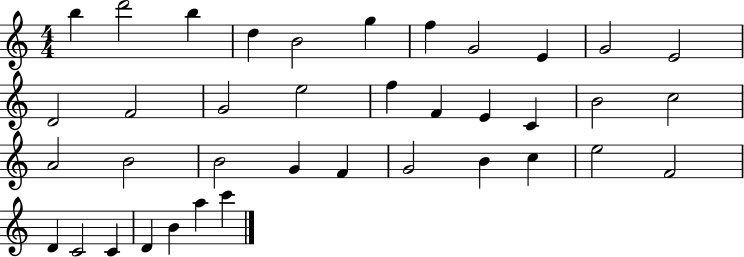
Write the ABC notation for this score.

X:1
T:
M:4/4
L:1/8
K:C
b2 d'4 b2 | d2 B4 g2 | f2 G4 E2 | G4 E4 |
D4 F4 | G4 e4 | f2 F2 E2 C2 | B4 c4 |
A4 B4 | B4 G2 F2 | G4 B2 c2 | e4 F4 |
D2 C4 C2 | D2 B2 a2 c'2 |]